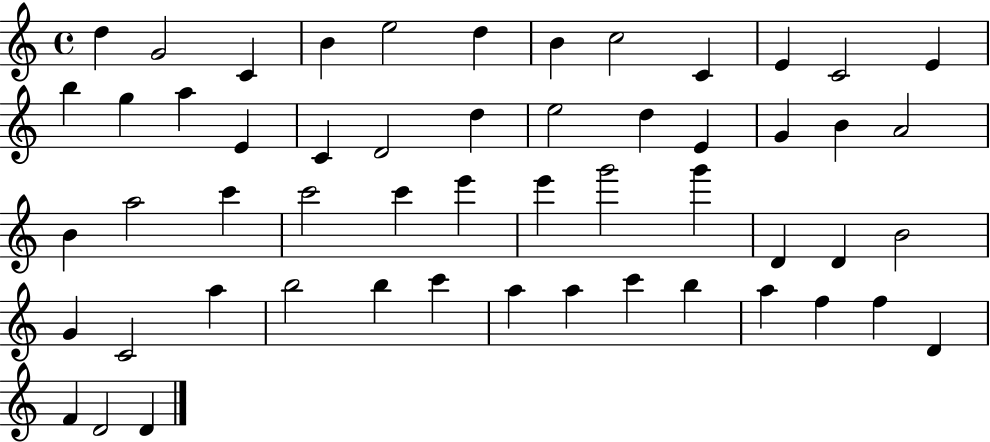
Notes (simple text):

D5/q G4/h C4/q B4/q E5/h D5/q B4/q C5/h C4/q E4/q C4/h E4/q B5/q G5/q A5/q E4/q C4/q D4/h D5/q E5/h D5/q E4/q G4/q B4/q A4/h B4/q A5/h C6/q C6/h C6/q E6/q E6/q G6/h G6/q D4/q D4/q B4/h G4/q C4/h A5/q B5/h B5/q C6/q A5/q A5/q C6/q B5/q A5/q F5/q F5/q D4/q F4/q D4/h D4/q